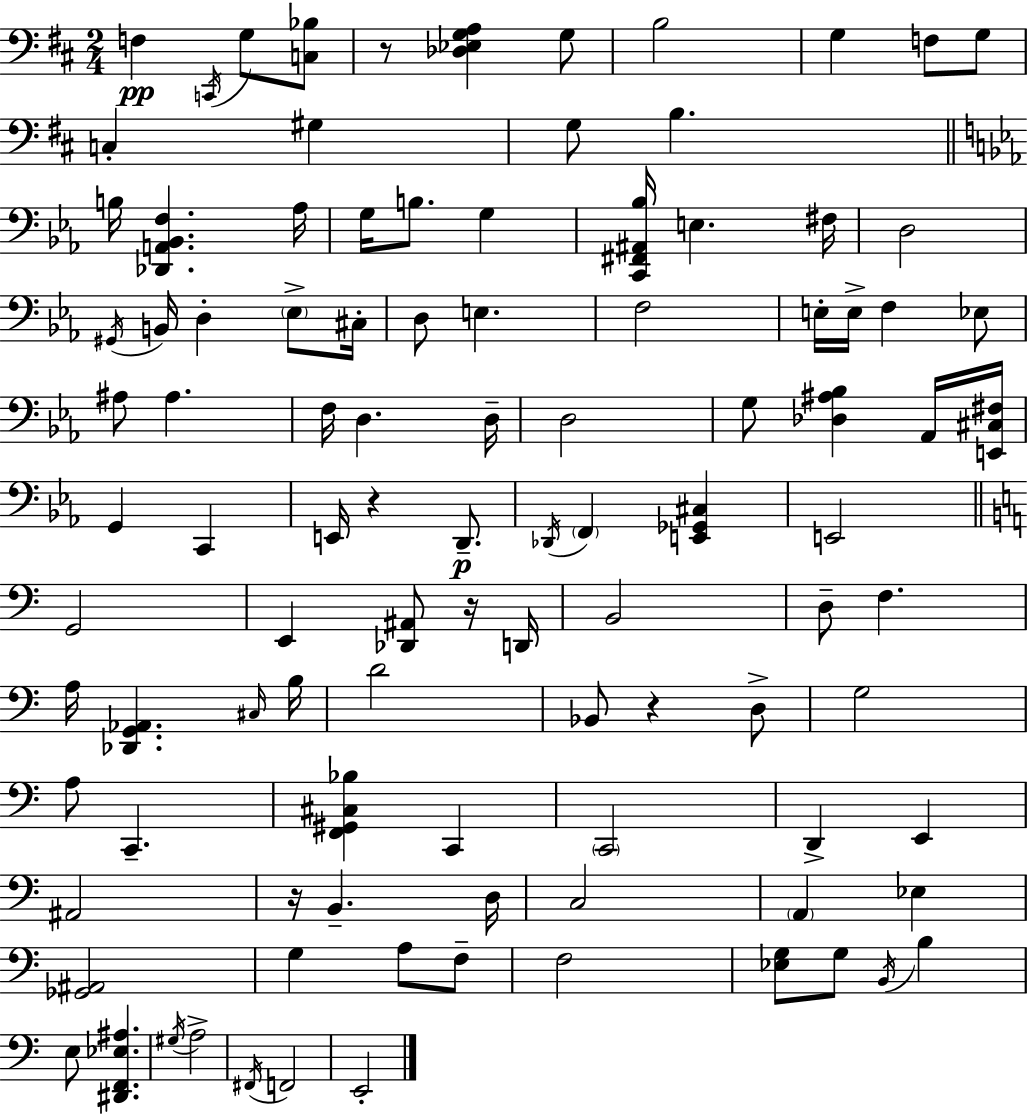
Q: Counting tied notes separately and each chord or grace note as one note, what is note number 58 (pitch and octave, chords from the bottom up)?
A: D2